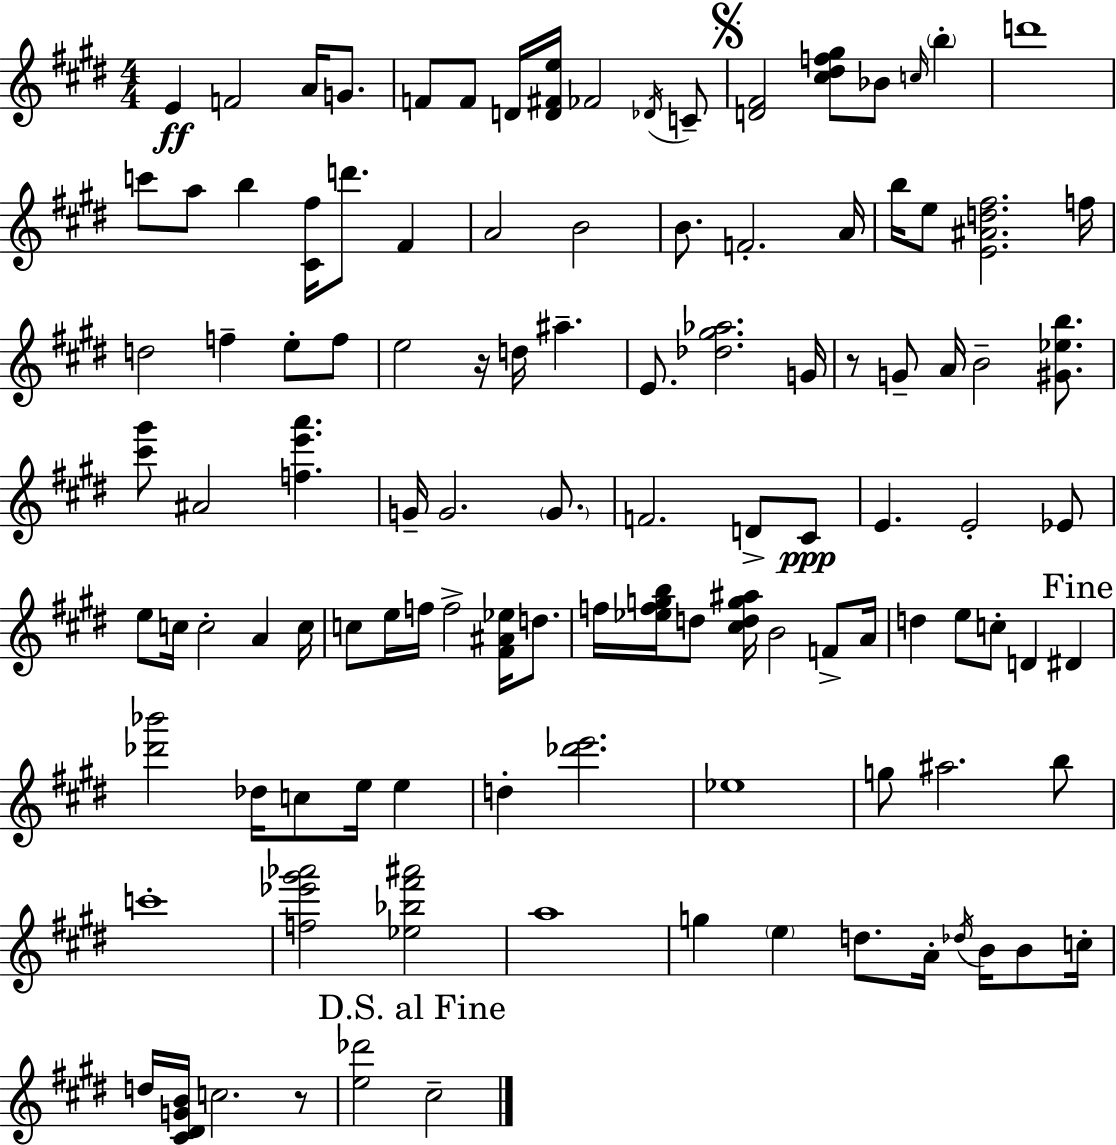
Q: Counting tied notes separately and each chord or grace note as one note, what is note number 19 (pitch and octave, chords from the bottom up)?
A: A5